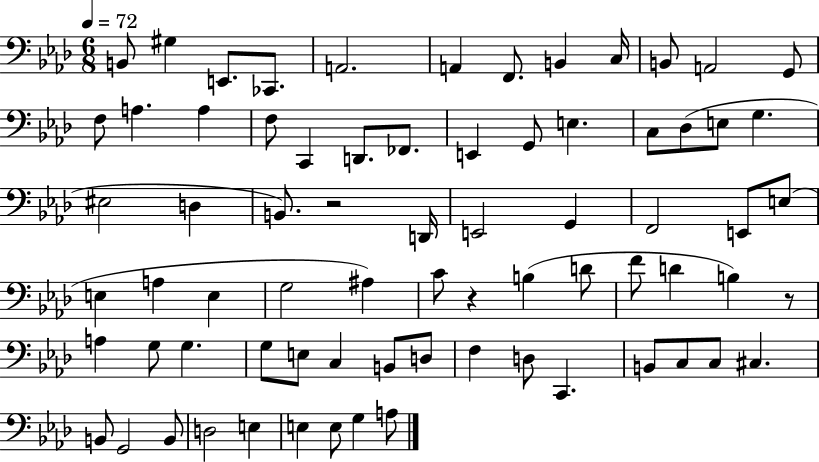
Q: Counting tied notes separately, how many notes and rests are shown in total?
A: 73